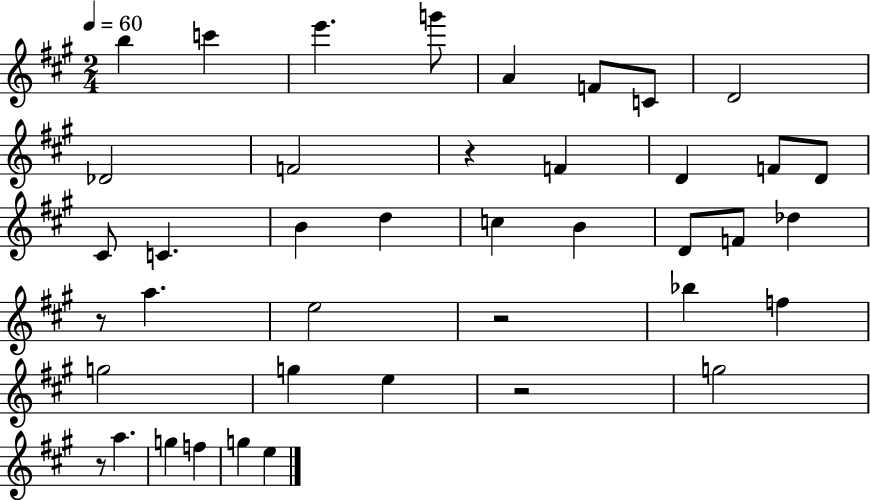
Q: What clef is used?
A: treble